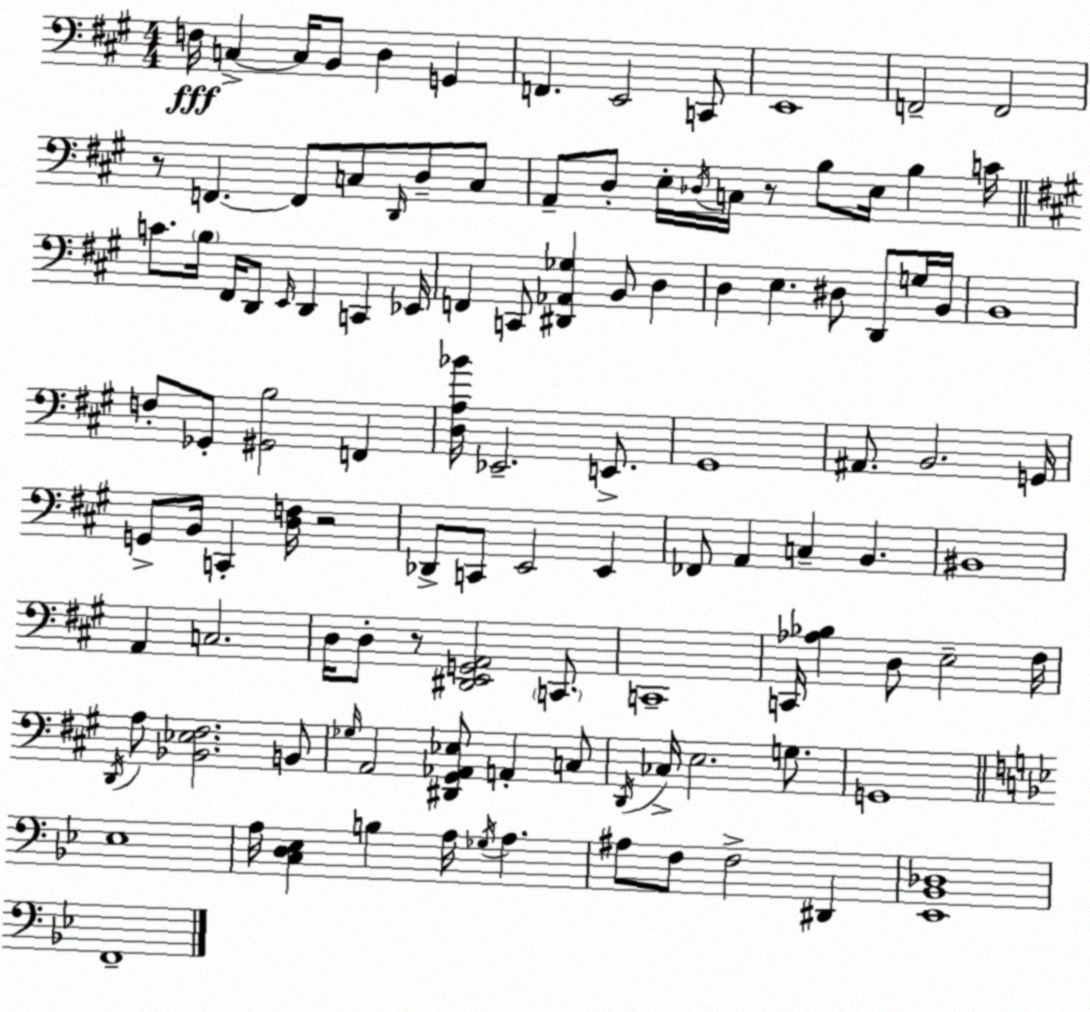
X:1
T:
M:4/4
L:1/8
K:A clef=bass
!fff!=F,/2 !accent!=C,2- =C,/2 B,, D,2 =G,,2 | =F,,3 E,,4 =C,, | E,,8 | !tenuto!=F,,4 =F,,4 |
z =F,,3- =F,, =C, {D,,/2} !tenuto!D, =C, | !tenuto!A,, .D, .E,/2 {/_D,/2} =C,/2 z B, E,/2 B,2 =C/2 ||
K:A clef=bass
=C3/2 B,/2 F,,/2 D,, {E,,/2} D,,2 =C,,2 _E,,/2 | =F,,2 =C,, [^D,,_A,,_G,]2 B,, =D,2 | D,2 E,3 ^D, =D,, =G,/2 B,,/2 | B,,8 |
.=F, ._G,, [^G,,B,]4 =F,,2 | [D,A,_B]/2 !tenuto!_E,,6 !accent!=E,,3/2 | G,,8 | ^A,,3/2 B,,6 =G,,/2 |
!accent!=G,, B,,/2 .=C,,2 [D,=F,]/2 z4 | !accent!_D,, =C,, E,,4 E,,2 | _F,, A,,2 !tenuto!=C,2 B,,3 | ^B,,8 |
A,,2 =C,6 | D,/2 .D, z [^D,,E,,=G,,A,,]4 =C,,3/2 | !tenuto!=C,,8 | =C,,/2 [_A,_B,]2 D, !tenuto!E,4 F,/2 |
{/D,,/2} A, [_B,,_E,F,]6 =B,, | {_G,/2} A,,4 [^D,,^G,,_A,,_E,] .=A,,2 =C, | {/D,,/2} !accent!_C,/2 E,6 =G,3/2 | =G,,8 ||
K:Gm clef=bass
E,8 | A,/2 [C,D,E,]2 =B,2 A,/2 {/_G,/2} A,3 | ^A, F, !accent!F,4 ^D,,2 | [E,,B,,_D,]8 |
!tenuto!F,,8 |]